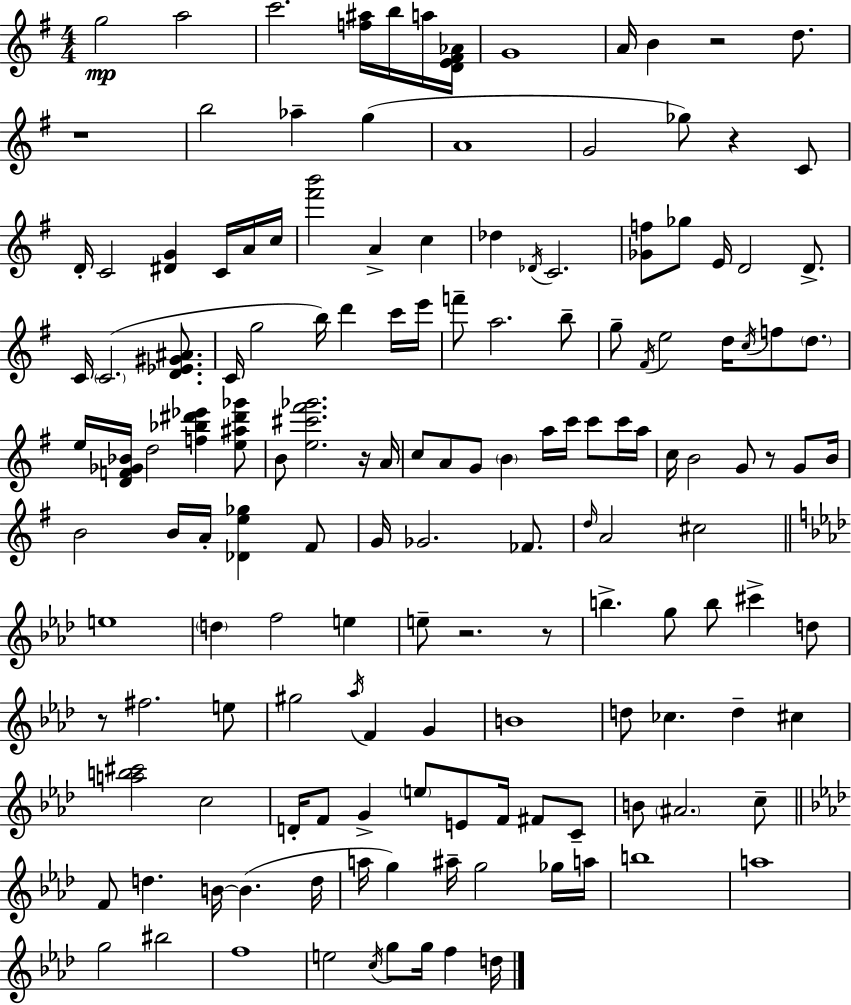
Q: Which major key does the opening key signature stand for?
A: G major